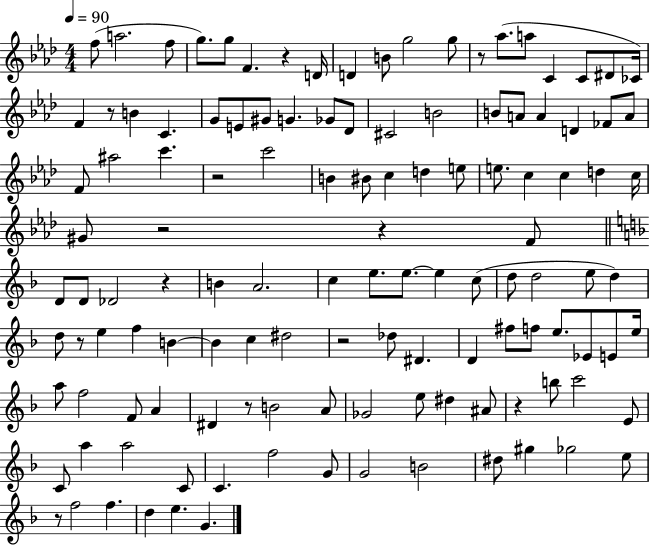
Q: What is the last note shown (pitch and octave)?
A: G4